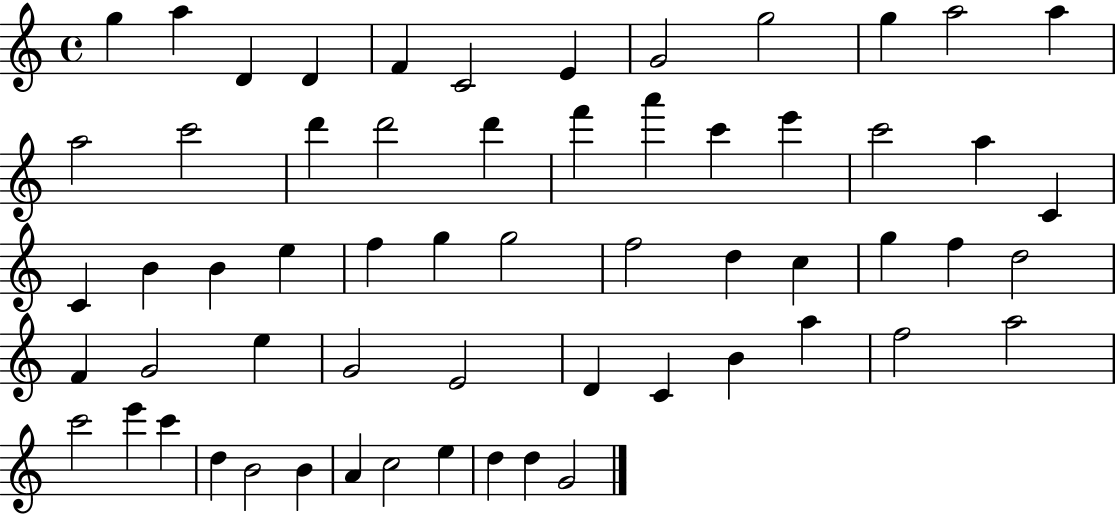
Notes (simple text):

G5/q A5/q D4/q D4/q F4/q C4/h E4/q G4/h G5/h G5/q A5/h A5/q A5/h C6/h D6/q D6/h D6/q F6/q A6/q C6/q E6/q C6/h A5/q C4/q C4/q B4/q B4/q E5/q F5/q G5/q G5/h F5/h D5/q C5/q G5/q F5/q D5/h F4/q G4/h E5/q G4/h E4/h D4/q C4/q B4/q A5/q F5/h A5/h C6/h E6/q C6/q D5/q B4/h B4/q A4/q C5/h E5/q D5/q D5/q G4/h